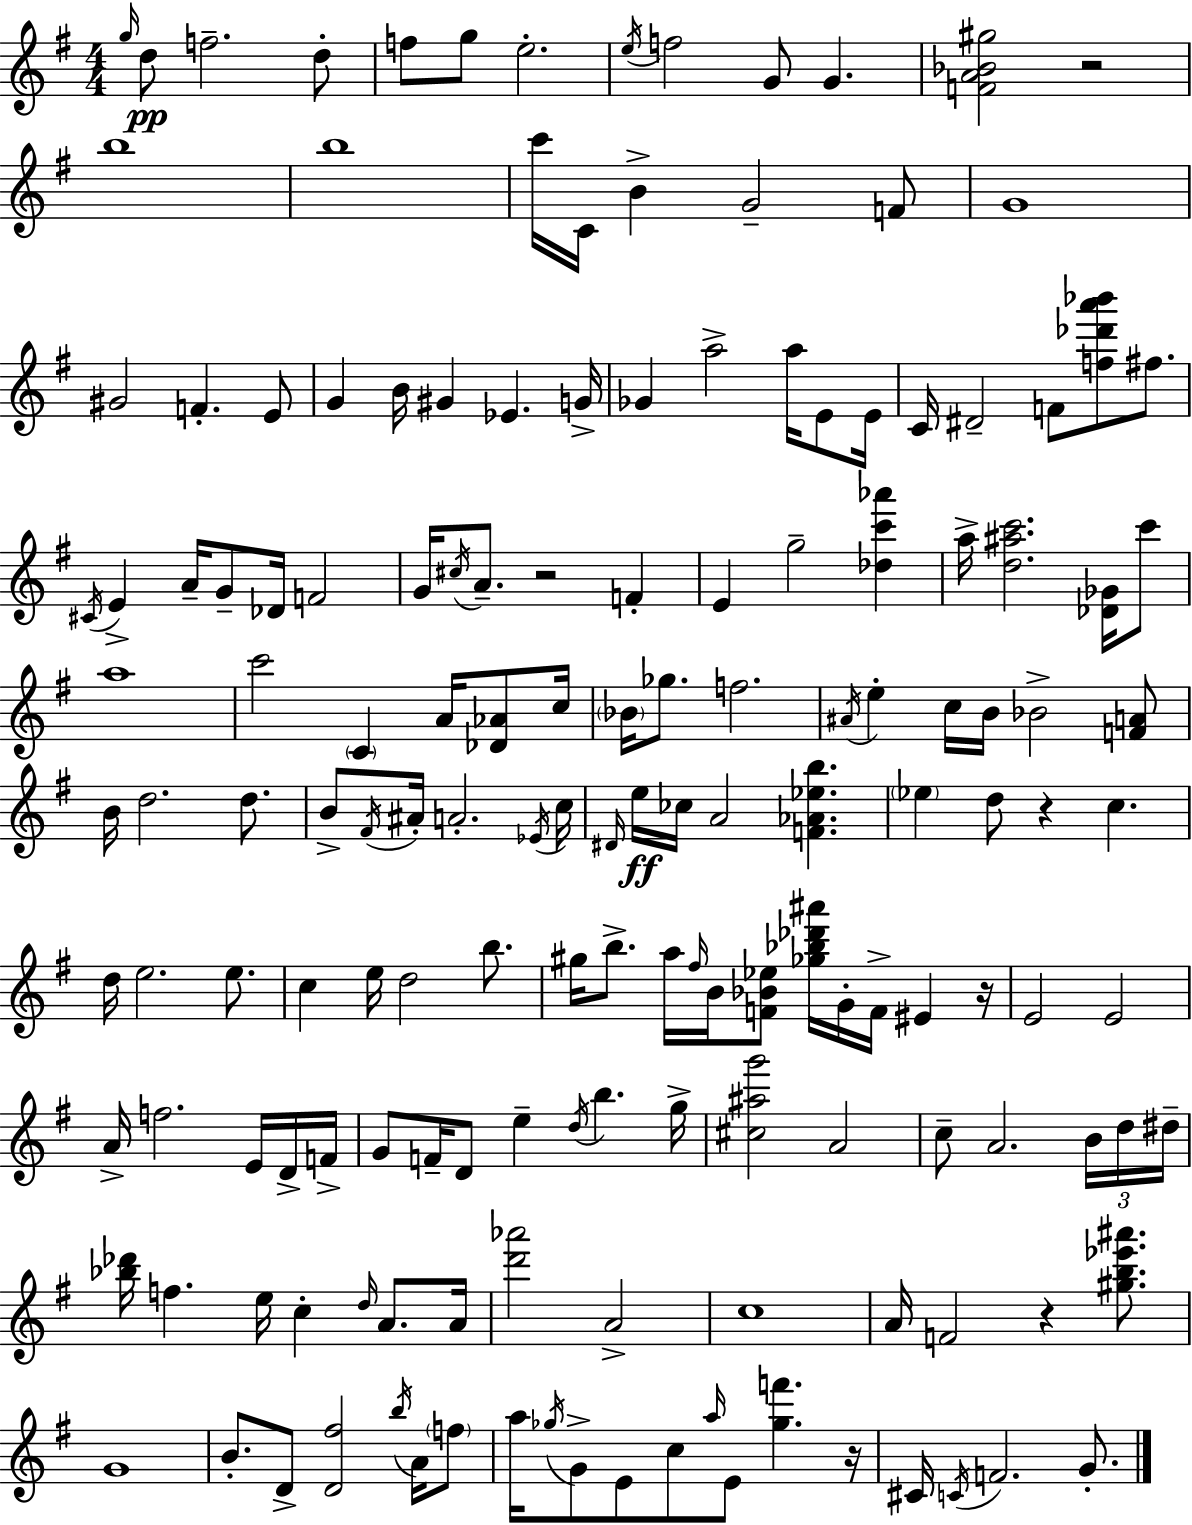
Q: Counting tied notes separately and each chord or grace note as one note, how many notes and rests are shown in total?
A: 163